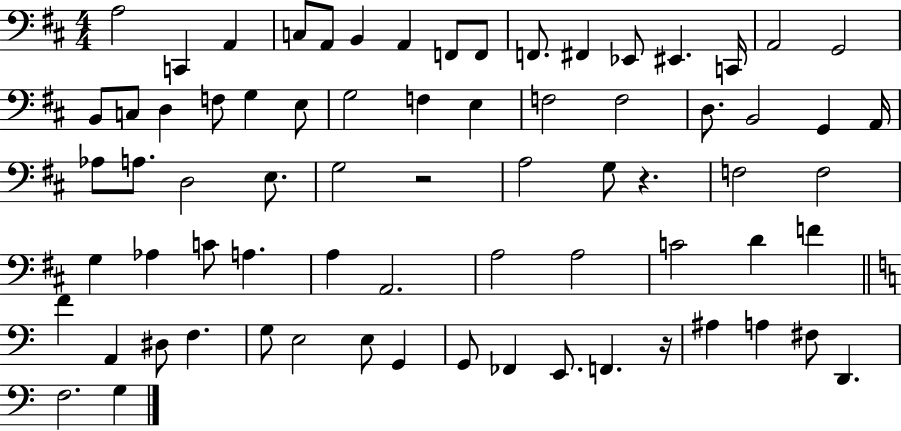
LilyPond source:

{
  \clef bass
  \numericTimeSignature
  \time 4/4
  \key d \major
  a2 c,4 a,4 | c8 a,8 b,4 a,4 f,8 f,8 | f,8. fis,4 ees,8 eis,4. c,16 | a,2 g,2 | \break b,8 c8 d4 f8 g4 e8 | g2 f4 e4 | f2 f2 | d8. b,2 g,4 a,16 | \break aes8 a8. d2 e8. | g2 r2 | a2 g8 r4. | f2 f2 | \break g4 aes4 c'8 a4. | a4 a,2. | a2 a2 | c'2 d'4 f'4 | \break \bar "||" \break \key c \major f'4 a,4 dis8 f4. | g8 e2 e8 g,4 | g,8 fes,4 e,8. f,4. r16 | ais4 a4 fis8 d,4. | \break f2. g4 | \bar "|."
}